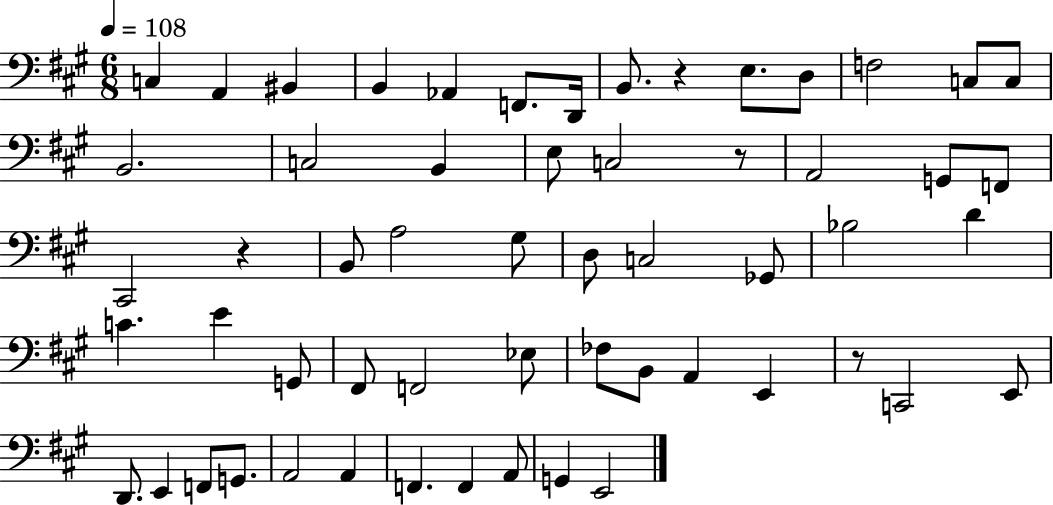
X:1
T:
M:6/8
L:1/8
Q:1/4=108
K:A clef=bass
=C,2 A,,2 ^B,,2 | B,,2 _A,,2 =F,,3/2 D,,/2 | B,,3/2 z2 E,3/2 D, | =F,4 =C, =C, |
B,,6 | =C,4 B,,2 | E, =C,4 z | A,,4 =G,, =F,, |
C,,4 z2 | B,, A,4 G, | D, =C,4 _G,, | _B,4 D2 |
=C3 E2 =G,, | F,, =F,,4 _E, | _F, B,, A,,2 E,,2 | z =C,,4 E,, |
D,,3/2 E,,2 =F,, =G,,3/2 | A,,4 A,,2 | =F,,3 =F,,2 A,, | =G,,2 E,,4 |]